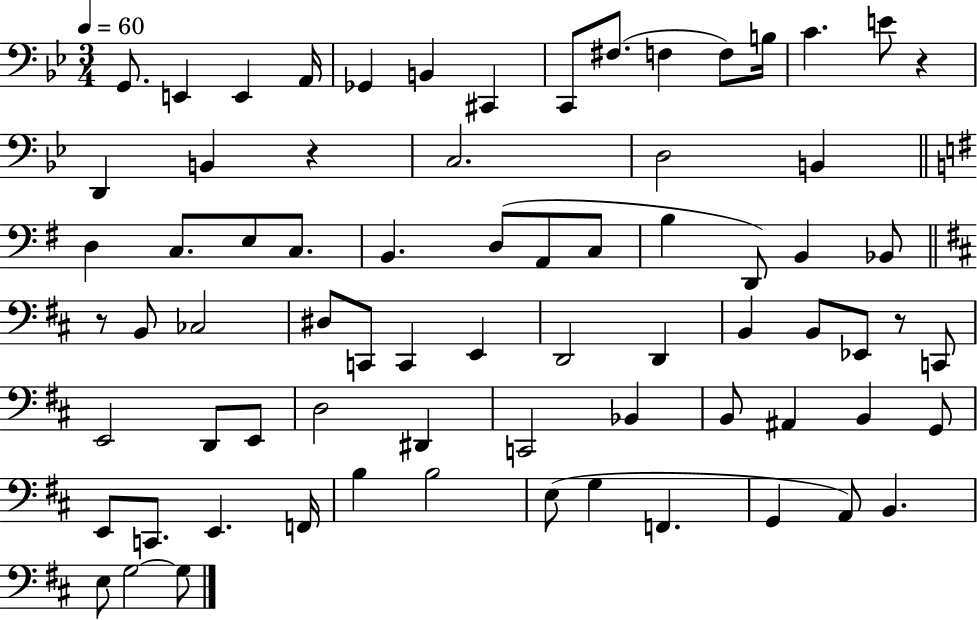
X:1
T:
M:3/4
L:1/8
Q:1/4=60
K:Bb clef=bass
G,,3/2 =E,,2 =E,,2 A,,/2 | _G,,2 =B,,2 ^C,,2 | C,, (^F,3/2 =F,2 =F,) =B,/2 | C3 =E z2 |
D,,2 =B,,2 z2 | C,6 | D,4 =B,,2 ||
K:G clef=bass
D,2 C,3/2 E, C,3/2 | B,,3 (D, A,, C, | B,2 D,,) B,,2 _B,, ||
K:Bm clef=bass
z B,, _C,4 | ^D, =C,, =C,,2 E,,2 | D,,4 D,,2 | B,,2 B,, _E,, z =C,, |
E,,4 D,, E,, | D,4 ^D,,2 | =C,,4 _B,,2 | B,, ^A,,2 B,,2 G,, |
E,, =C,,3/2 E,,3 =F,,/2 | B,2 B,4 | (E, G,2 =F,,3 | G,,2 A,,) B,,3 |
E, G,4- G, |]